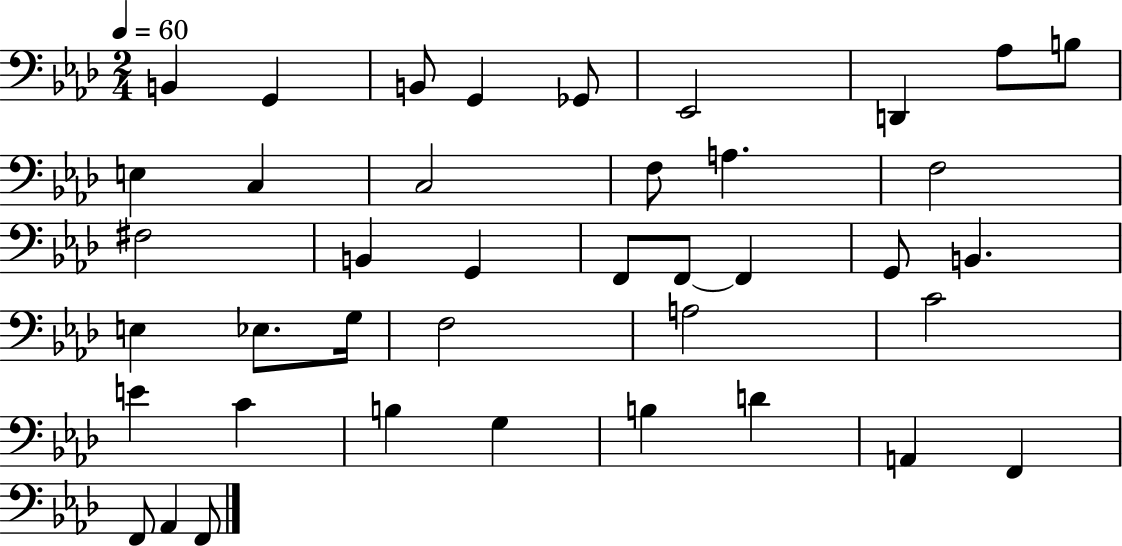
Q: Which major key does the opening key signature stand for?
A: Ab major